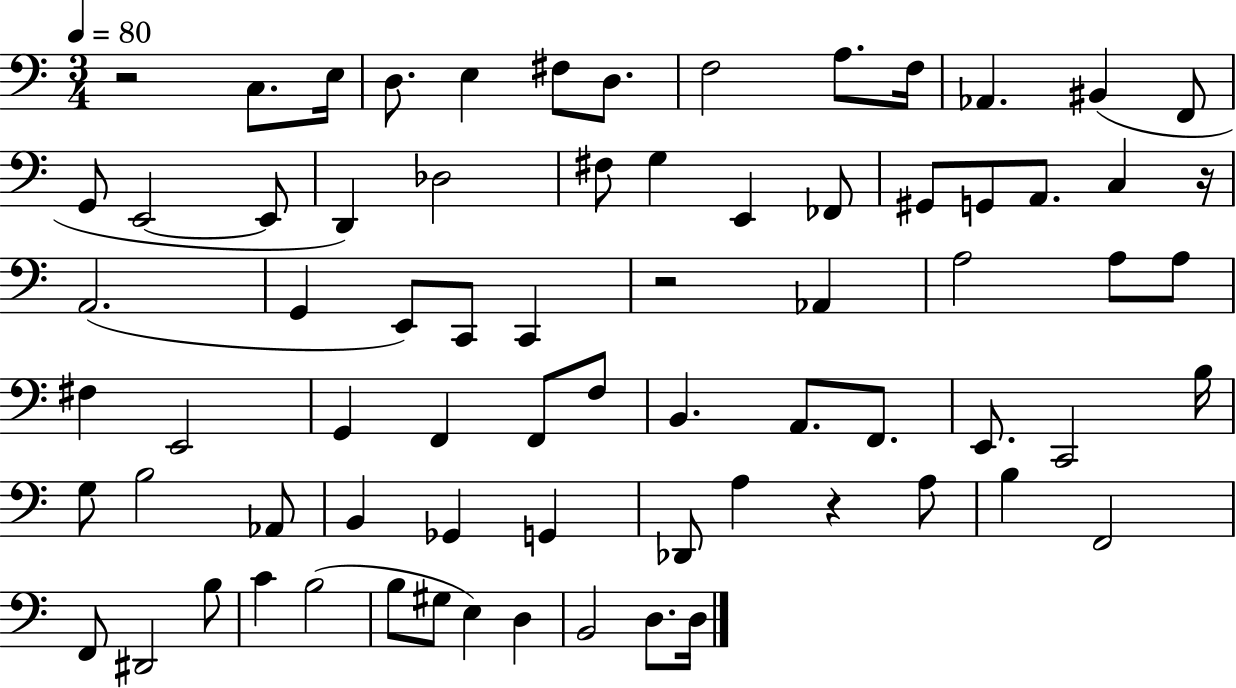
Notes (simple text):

R/h C3/e. E3/s D3/e. E3/q F#3/e D3/e. F3/h A3/e. F3/s Ab2/q. B#2/q F2/e G2/e E2/h E2/e D2/q Db3/h F#3/e G3/q E2/q Fb2/e G#2/e G2/e A2/e. C3/q R/s A2/h. G2/q E2/e C2/e C2/q R/h Ab2/q A3/h A3/e A3/e F#3/q E2/h G2/q F2/q F2/e F3/e B2/q. A2/e. F2/e. E2/e. C2/h B3/s G3/e B3/h Ab2/e B2/q Gb2/q G2/q Db2/e A3/q R/q A3/e B3/q F2/h F2/e D#2/h B3/e C4/q B3/h B3/e G#3/e E3/q D3/q B2/h D3/e. D3/s